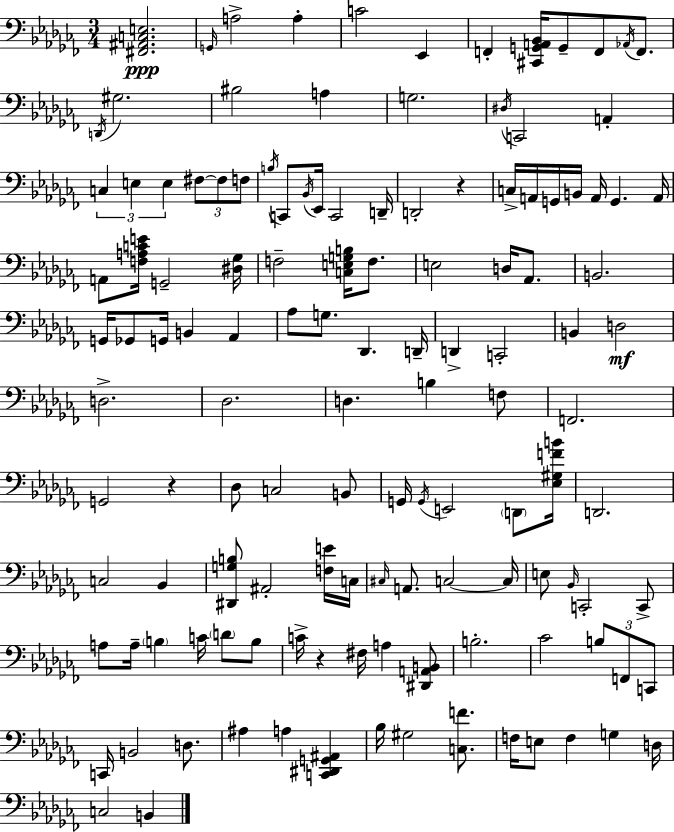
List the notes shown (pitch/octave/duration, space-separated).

[F#2,A#2,C3,E3]/h. {G2/s} A3/h A3/q C4/h Eb2/q F2/q [C#2,G2,A2,Bb2]/s G2/e F2/e {Ab2/s} F2/e. {D2/s} G#3/h. B#3/h A3/q G3/h. {D#3/s} C2/h A2/q 3(C3/q E3/q E3/q) 3(F#3/e F#3/e F3/e) {B3/s} C2/e {Bb2/s} Eb2/s C2/h D2/s D2/h R/q C3/s A2/s G2/s B2/s A2/s G2/q. A2/s A2/e [F3,A3,C4,E4]/s G2/h [D#3,Gb3]/s F3/h [C3,E3,G3,B3]/s F3/e. E3/h D3/s Ab2/e. B2/h. G2/s Gb2/e G2/s B2/q Ab2/q Ab3/e G3/e. Db2/q. D2/s D2/q C2/h B2/q D3/h D3/h. Db3/h. D3/q. B3/q F3/e F2/h. G2/h R/q Db3/e C3/h B2/e G2/s {G2/s} E2/h D2/e [Eb3,G#3,F4,B4]/s D2/h. C3/h Bb2/q [D#2,G3,B3]/e A#2/h [F3,E4]/s C3/s {C#3/s} A2/e. C3/h C3/s E3/e {Bb2/s} C2/h C2/e A3/e A3/s B3/q C4/s D4/e B3/e C4/s R/q F#3/s A3/q [D#2,A2,B2]/e B3/h. Cb4/h 3(B3/e F2/e C2/e) C2/s B2/h D3/e. A#3/q A3/q [C2,D#2,G2,A#2]/q Bb3/s G#3/h [C3,F4]/e. F3/s E3/e F3/q G3/q D3/s C3/h B2/q